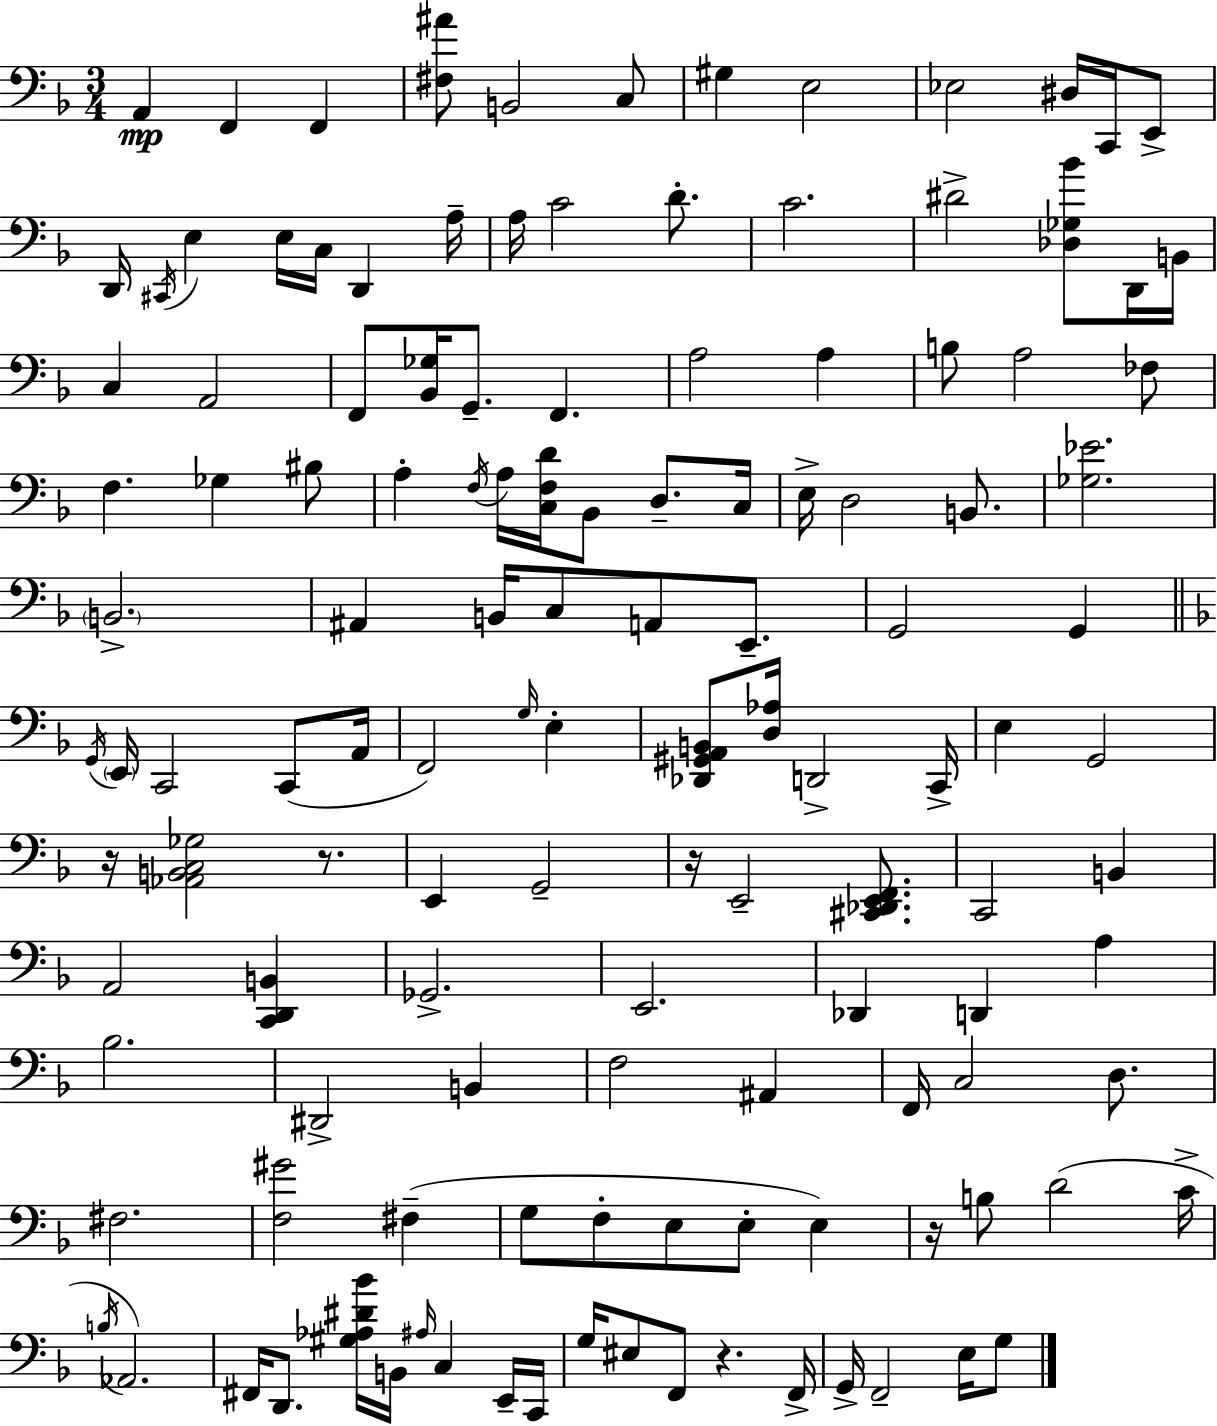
A2/q F2/q F2/q [F#3,A#4]/e B2/h C3/e G#3/q E3/h Eb3/h D#3/s C2/s E2/e D2/s {C#2/s} E3/q E3/s C3/s D2/q A3/s A3/s C4/h D4/e. C4/h. D#4/h [Db3,Gb3,Bb4]/e D2/s B2/s C3/q A2/h F2/e [Bb2,Gb3]/s G2/e. F2/q. A3/h A3/q B3/e A3/h Fb3/e F3/q. Gb3/q B#3/e A3/q {F3/s} A3/s [C3,F3,D4]/s Bb2/e D3/e. C3/s E3/s D3/h B2/e. [Gb3,Eb4]/h. B2/h. A#2/q B2/s C3/e A2/e E2/e. G2/h G2/q {G2/s} E2/s C2/h C2/e A2/s F2/h {G3/s} E3/q [Db2,G#2,A2,B2]/e [D3,Ab3]/s D2/h C2/s E3/q G2/h R/s [Ab2,B2,C3,Gb3]/h R/e. E2/q G2/h R/s E2/h [C#2,Db2,E2,F2]/e. C2/h B2/q A2/h [C2,D2,B2]/q Gb2/h. E2/h. Db2/q D2/q A3/q Bb3/h. D#2/h B2/q F3/h A#2/q F2/s C3/h D3/e. F#3/h. [F3,G#4]/h F#3/q G3/e F3/e E3/e E3/e E3/q R/s B3/e D4/h C4/s {B3/s} Ab2/h. F#2/s D2/e. [G#3,Ab3,D#4,Bb4]/s B2/s {A#3/s} C3/q E2/s C2/s G3/s E#3/e F2/e R/q. F2/s G2/s F2/h E3/s G3/e